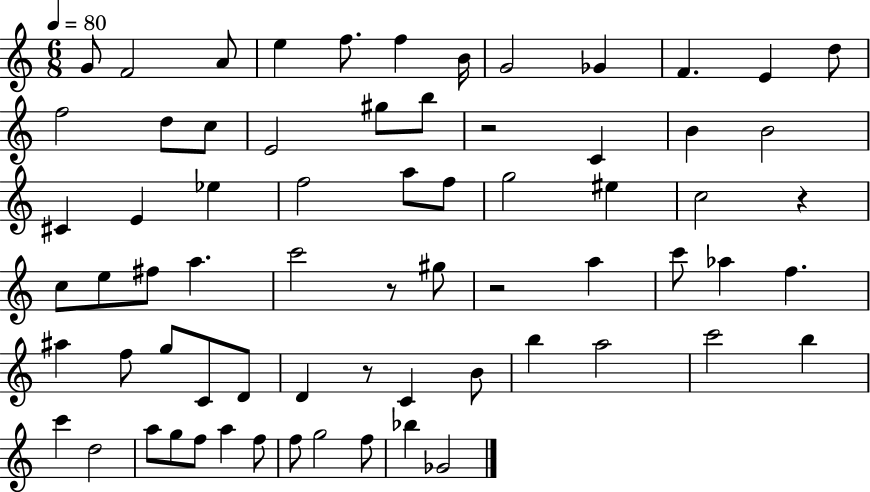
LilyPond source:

{
  \clef treble
  \numericTimeSignature
  \time 6/8
  \key c \major
  \tempo 4 = 80
  g'8 f'2 a'8 | e''4 f''8. f''4 b'16 | g'2 ges'4 | f'4. e'4 d''8 | \break f''2 d''8 c''8 | e'2 gis''8 b''8 | r2 c'4 | b'4 b'2 | \break cis'4 e'4 ees''4 | f''2 a''8 f''8 | g''2 eis''4 | c''2 r4 | \break c''8 e''8 fis''8 a''4. | c'''2 r8 gis''8 | r2 a''4 | c'''8 aes''4 f''4. | \break ais''4 f''8 g''8 c'8 d'8 | d'4 r8 c'4 b'8 | b''4 a''2 | c'''2 b''4 | \break c'''4 d''2 | a''8 g''8 f''8 a''4 f''8 | f''8 g''2 f''8 | bes''4 ges'2 | \break \bar "|."
}